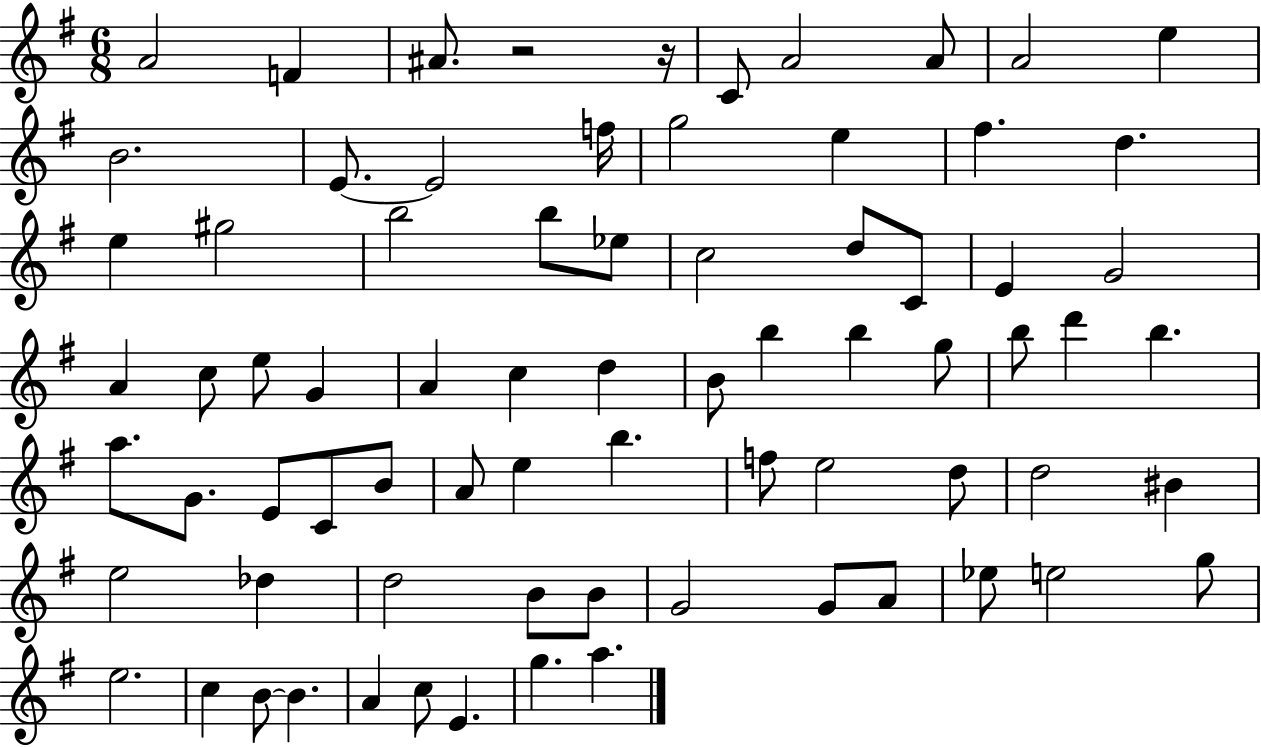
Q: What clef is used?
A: treble